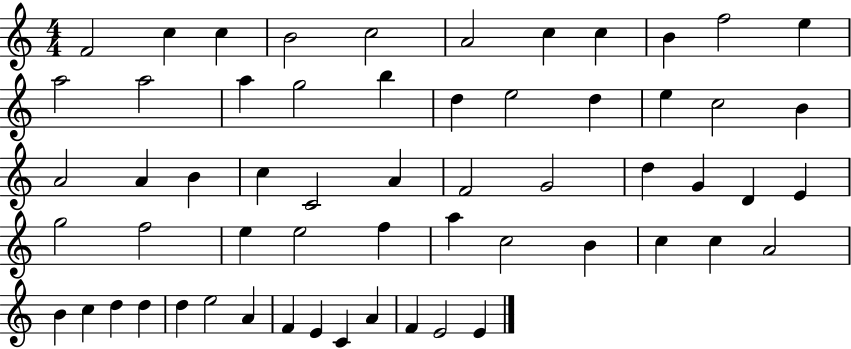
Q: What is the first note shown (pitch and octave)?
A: F4